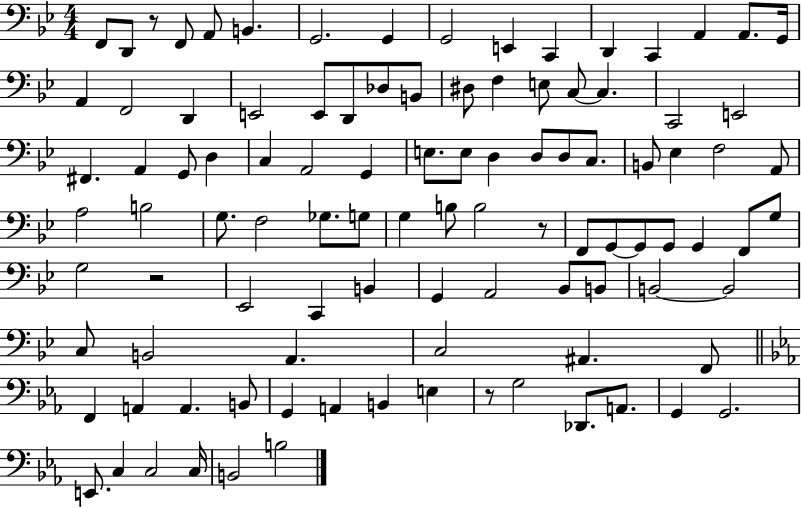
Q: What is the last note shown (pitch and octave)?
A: B3